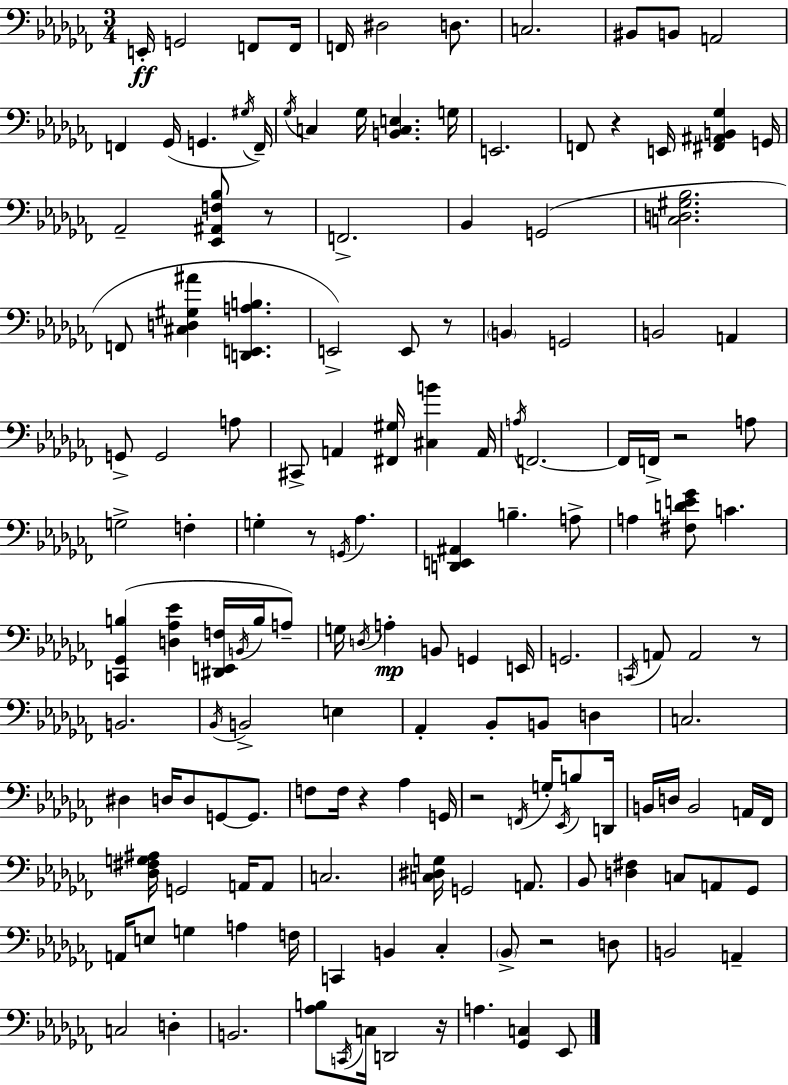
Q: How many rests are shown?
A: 10